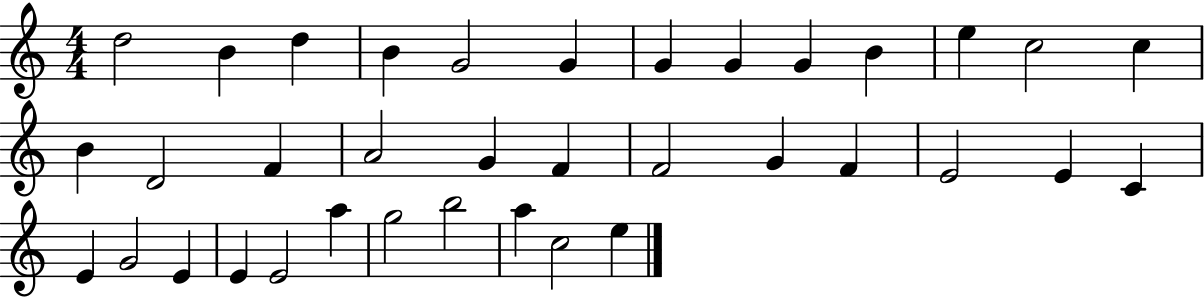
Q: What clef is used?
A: treble